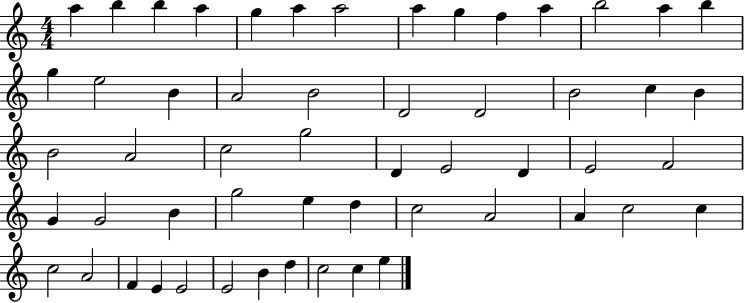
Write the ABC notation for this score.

X:1
T:
M:4/4
L:1/8
K:C
a2 b2 b2 a2 | g2 a2 a4 | a2 g2 f2 a2 | b4 a2 b2 |
g2 e4 B2 | A4 B4 | D4 D4 | B4 c2 B2 |
B4 A4 | c4 g4 | D2 E4 D2 | E4 F4 |
G2 G4 B2 | g4 e2 d2 | c4 A4 | A2 c4 c2 |
c4 A4 | F2 E2 E4 | E4 B2 d2 | c4 c2 e2 |]